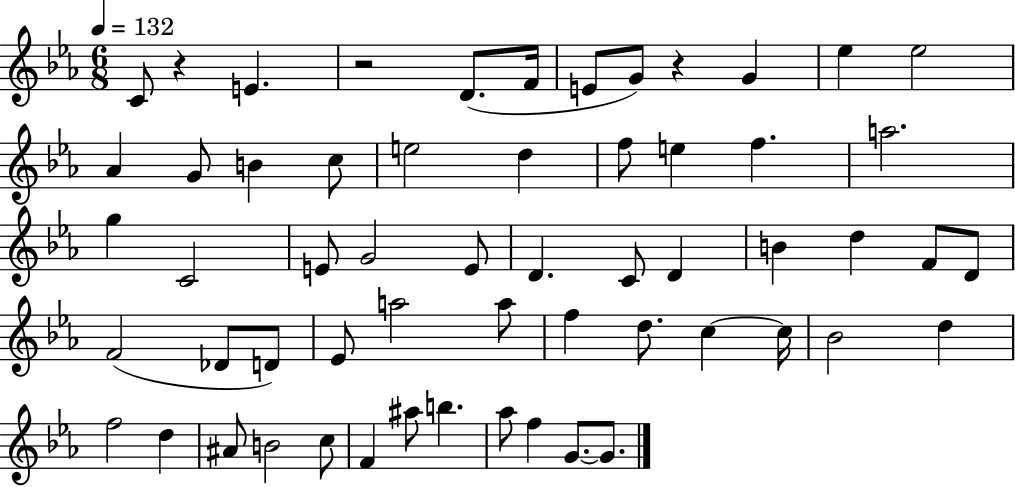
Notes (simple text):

C4/e R/q E4/q. R/h D4/e. F4/s E4/e G4/e R/q G4/q Eb5/q Eb5/h Ab4/q G4/e B4/q C5/e E5/h D5/q F5/e E5/q F5/q. A5/h. G5/q C4/h E4/e G4/h E4/e D4/q. C4/e D4/q B4/q D5/q F4/e D4/e F4/h Db4/e D4/e Eb4/e A5/h A5/e F5/q D5/e. C5/q C5/s Bb4/h D5/q F5/h D5/q A#4/e B4/h C5/e F4/q A#5/e B5/q. Ab5/e F5/q G4/e. G4/e.